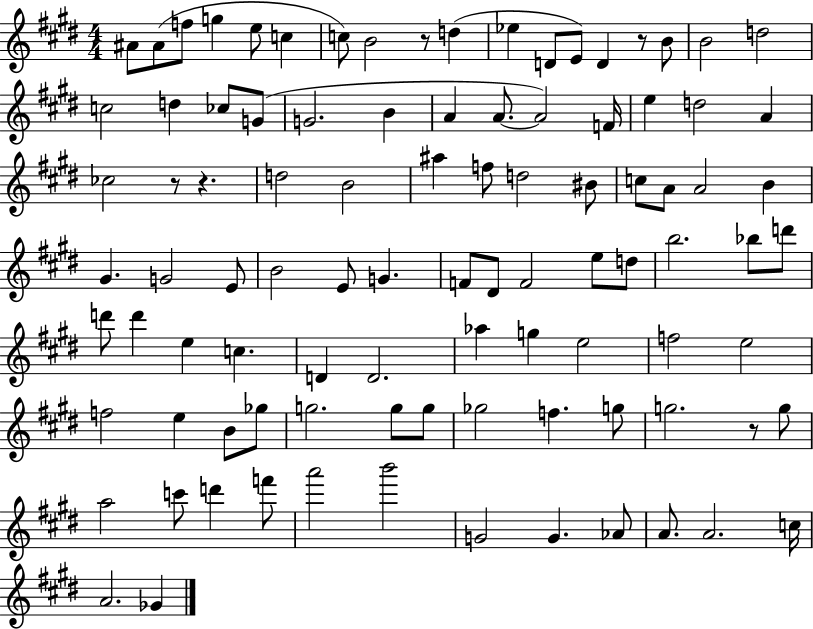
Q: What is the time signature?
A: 4/4